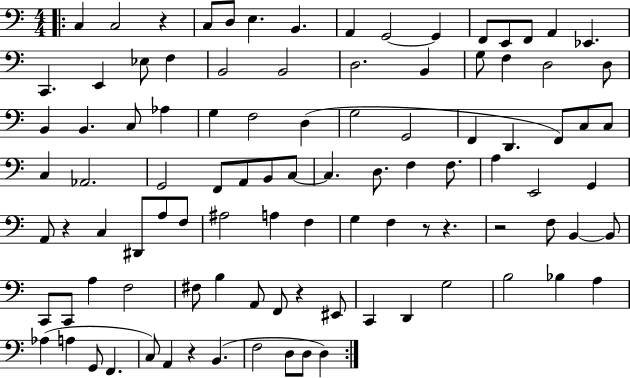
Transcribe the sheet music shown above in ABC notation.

X:1
T:
M:4/4
L:1/8
K:C clef=bass
|: C,2 C,4 z2 | C, D, E,3 B,,3 | A,,2 G,,4- G,,2 | F,, E,, F,, A,,2 _E,,3 |
C,,3 E,,2 _E, F,2 | B,,4 B,,4 | D,6 B,,2 | G, F,2 D,4 D, |
B,,2 B,,3 C, _A,2 | G,2 F,4 (D,2 | G,4 G,,4 | F,,2 D,,3 F,,) C, C, |
C,2 _A,,6 | G,,4 F,, A,, B,, C,- | C,3 D,3/2 F,2 F,3/2 | A,2 E,,4 G,,2 |
A,, z2 C,2 ^D,, A, F, | ^A,4 =A,2 F,2 | G,2 F,2 z z3 | z4 F, B,,2- B,, |
C,, C,, A,2 F,4 | ^F, B,2 A,, =F,, z2 ^E,, | C,,2 D,,2 G,4 | B,4 _B,2 A,2 |
(_A,2 =A,2 G,, F,,3 | C,) A,,2 z2 (B,,3 | F,4 D, D, D,2) :|